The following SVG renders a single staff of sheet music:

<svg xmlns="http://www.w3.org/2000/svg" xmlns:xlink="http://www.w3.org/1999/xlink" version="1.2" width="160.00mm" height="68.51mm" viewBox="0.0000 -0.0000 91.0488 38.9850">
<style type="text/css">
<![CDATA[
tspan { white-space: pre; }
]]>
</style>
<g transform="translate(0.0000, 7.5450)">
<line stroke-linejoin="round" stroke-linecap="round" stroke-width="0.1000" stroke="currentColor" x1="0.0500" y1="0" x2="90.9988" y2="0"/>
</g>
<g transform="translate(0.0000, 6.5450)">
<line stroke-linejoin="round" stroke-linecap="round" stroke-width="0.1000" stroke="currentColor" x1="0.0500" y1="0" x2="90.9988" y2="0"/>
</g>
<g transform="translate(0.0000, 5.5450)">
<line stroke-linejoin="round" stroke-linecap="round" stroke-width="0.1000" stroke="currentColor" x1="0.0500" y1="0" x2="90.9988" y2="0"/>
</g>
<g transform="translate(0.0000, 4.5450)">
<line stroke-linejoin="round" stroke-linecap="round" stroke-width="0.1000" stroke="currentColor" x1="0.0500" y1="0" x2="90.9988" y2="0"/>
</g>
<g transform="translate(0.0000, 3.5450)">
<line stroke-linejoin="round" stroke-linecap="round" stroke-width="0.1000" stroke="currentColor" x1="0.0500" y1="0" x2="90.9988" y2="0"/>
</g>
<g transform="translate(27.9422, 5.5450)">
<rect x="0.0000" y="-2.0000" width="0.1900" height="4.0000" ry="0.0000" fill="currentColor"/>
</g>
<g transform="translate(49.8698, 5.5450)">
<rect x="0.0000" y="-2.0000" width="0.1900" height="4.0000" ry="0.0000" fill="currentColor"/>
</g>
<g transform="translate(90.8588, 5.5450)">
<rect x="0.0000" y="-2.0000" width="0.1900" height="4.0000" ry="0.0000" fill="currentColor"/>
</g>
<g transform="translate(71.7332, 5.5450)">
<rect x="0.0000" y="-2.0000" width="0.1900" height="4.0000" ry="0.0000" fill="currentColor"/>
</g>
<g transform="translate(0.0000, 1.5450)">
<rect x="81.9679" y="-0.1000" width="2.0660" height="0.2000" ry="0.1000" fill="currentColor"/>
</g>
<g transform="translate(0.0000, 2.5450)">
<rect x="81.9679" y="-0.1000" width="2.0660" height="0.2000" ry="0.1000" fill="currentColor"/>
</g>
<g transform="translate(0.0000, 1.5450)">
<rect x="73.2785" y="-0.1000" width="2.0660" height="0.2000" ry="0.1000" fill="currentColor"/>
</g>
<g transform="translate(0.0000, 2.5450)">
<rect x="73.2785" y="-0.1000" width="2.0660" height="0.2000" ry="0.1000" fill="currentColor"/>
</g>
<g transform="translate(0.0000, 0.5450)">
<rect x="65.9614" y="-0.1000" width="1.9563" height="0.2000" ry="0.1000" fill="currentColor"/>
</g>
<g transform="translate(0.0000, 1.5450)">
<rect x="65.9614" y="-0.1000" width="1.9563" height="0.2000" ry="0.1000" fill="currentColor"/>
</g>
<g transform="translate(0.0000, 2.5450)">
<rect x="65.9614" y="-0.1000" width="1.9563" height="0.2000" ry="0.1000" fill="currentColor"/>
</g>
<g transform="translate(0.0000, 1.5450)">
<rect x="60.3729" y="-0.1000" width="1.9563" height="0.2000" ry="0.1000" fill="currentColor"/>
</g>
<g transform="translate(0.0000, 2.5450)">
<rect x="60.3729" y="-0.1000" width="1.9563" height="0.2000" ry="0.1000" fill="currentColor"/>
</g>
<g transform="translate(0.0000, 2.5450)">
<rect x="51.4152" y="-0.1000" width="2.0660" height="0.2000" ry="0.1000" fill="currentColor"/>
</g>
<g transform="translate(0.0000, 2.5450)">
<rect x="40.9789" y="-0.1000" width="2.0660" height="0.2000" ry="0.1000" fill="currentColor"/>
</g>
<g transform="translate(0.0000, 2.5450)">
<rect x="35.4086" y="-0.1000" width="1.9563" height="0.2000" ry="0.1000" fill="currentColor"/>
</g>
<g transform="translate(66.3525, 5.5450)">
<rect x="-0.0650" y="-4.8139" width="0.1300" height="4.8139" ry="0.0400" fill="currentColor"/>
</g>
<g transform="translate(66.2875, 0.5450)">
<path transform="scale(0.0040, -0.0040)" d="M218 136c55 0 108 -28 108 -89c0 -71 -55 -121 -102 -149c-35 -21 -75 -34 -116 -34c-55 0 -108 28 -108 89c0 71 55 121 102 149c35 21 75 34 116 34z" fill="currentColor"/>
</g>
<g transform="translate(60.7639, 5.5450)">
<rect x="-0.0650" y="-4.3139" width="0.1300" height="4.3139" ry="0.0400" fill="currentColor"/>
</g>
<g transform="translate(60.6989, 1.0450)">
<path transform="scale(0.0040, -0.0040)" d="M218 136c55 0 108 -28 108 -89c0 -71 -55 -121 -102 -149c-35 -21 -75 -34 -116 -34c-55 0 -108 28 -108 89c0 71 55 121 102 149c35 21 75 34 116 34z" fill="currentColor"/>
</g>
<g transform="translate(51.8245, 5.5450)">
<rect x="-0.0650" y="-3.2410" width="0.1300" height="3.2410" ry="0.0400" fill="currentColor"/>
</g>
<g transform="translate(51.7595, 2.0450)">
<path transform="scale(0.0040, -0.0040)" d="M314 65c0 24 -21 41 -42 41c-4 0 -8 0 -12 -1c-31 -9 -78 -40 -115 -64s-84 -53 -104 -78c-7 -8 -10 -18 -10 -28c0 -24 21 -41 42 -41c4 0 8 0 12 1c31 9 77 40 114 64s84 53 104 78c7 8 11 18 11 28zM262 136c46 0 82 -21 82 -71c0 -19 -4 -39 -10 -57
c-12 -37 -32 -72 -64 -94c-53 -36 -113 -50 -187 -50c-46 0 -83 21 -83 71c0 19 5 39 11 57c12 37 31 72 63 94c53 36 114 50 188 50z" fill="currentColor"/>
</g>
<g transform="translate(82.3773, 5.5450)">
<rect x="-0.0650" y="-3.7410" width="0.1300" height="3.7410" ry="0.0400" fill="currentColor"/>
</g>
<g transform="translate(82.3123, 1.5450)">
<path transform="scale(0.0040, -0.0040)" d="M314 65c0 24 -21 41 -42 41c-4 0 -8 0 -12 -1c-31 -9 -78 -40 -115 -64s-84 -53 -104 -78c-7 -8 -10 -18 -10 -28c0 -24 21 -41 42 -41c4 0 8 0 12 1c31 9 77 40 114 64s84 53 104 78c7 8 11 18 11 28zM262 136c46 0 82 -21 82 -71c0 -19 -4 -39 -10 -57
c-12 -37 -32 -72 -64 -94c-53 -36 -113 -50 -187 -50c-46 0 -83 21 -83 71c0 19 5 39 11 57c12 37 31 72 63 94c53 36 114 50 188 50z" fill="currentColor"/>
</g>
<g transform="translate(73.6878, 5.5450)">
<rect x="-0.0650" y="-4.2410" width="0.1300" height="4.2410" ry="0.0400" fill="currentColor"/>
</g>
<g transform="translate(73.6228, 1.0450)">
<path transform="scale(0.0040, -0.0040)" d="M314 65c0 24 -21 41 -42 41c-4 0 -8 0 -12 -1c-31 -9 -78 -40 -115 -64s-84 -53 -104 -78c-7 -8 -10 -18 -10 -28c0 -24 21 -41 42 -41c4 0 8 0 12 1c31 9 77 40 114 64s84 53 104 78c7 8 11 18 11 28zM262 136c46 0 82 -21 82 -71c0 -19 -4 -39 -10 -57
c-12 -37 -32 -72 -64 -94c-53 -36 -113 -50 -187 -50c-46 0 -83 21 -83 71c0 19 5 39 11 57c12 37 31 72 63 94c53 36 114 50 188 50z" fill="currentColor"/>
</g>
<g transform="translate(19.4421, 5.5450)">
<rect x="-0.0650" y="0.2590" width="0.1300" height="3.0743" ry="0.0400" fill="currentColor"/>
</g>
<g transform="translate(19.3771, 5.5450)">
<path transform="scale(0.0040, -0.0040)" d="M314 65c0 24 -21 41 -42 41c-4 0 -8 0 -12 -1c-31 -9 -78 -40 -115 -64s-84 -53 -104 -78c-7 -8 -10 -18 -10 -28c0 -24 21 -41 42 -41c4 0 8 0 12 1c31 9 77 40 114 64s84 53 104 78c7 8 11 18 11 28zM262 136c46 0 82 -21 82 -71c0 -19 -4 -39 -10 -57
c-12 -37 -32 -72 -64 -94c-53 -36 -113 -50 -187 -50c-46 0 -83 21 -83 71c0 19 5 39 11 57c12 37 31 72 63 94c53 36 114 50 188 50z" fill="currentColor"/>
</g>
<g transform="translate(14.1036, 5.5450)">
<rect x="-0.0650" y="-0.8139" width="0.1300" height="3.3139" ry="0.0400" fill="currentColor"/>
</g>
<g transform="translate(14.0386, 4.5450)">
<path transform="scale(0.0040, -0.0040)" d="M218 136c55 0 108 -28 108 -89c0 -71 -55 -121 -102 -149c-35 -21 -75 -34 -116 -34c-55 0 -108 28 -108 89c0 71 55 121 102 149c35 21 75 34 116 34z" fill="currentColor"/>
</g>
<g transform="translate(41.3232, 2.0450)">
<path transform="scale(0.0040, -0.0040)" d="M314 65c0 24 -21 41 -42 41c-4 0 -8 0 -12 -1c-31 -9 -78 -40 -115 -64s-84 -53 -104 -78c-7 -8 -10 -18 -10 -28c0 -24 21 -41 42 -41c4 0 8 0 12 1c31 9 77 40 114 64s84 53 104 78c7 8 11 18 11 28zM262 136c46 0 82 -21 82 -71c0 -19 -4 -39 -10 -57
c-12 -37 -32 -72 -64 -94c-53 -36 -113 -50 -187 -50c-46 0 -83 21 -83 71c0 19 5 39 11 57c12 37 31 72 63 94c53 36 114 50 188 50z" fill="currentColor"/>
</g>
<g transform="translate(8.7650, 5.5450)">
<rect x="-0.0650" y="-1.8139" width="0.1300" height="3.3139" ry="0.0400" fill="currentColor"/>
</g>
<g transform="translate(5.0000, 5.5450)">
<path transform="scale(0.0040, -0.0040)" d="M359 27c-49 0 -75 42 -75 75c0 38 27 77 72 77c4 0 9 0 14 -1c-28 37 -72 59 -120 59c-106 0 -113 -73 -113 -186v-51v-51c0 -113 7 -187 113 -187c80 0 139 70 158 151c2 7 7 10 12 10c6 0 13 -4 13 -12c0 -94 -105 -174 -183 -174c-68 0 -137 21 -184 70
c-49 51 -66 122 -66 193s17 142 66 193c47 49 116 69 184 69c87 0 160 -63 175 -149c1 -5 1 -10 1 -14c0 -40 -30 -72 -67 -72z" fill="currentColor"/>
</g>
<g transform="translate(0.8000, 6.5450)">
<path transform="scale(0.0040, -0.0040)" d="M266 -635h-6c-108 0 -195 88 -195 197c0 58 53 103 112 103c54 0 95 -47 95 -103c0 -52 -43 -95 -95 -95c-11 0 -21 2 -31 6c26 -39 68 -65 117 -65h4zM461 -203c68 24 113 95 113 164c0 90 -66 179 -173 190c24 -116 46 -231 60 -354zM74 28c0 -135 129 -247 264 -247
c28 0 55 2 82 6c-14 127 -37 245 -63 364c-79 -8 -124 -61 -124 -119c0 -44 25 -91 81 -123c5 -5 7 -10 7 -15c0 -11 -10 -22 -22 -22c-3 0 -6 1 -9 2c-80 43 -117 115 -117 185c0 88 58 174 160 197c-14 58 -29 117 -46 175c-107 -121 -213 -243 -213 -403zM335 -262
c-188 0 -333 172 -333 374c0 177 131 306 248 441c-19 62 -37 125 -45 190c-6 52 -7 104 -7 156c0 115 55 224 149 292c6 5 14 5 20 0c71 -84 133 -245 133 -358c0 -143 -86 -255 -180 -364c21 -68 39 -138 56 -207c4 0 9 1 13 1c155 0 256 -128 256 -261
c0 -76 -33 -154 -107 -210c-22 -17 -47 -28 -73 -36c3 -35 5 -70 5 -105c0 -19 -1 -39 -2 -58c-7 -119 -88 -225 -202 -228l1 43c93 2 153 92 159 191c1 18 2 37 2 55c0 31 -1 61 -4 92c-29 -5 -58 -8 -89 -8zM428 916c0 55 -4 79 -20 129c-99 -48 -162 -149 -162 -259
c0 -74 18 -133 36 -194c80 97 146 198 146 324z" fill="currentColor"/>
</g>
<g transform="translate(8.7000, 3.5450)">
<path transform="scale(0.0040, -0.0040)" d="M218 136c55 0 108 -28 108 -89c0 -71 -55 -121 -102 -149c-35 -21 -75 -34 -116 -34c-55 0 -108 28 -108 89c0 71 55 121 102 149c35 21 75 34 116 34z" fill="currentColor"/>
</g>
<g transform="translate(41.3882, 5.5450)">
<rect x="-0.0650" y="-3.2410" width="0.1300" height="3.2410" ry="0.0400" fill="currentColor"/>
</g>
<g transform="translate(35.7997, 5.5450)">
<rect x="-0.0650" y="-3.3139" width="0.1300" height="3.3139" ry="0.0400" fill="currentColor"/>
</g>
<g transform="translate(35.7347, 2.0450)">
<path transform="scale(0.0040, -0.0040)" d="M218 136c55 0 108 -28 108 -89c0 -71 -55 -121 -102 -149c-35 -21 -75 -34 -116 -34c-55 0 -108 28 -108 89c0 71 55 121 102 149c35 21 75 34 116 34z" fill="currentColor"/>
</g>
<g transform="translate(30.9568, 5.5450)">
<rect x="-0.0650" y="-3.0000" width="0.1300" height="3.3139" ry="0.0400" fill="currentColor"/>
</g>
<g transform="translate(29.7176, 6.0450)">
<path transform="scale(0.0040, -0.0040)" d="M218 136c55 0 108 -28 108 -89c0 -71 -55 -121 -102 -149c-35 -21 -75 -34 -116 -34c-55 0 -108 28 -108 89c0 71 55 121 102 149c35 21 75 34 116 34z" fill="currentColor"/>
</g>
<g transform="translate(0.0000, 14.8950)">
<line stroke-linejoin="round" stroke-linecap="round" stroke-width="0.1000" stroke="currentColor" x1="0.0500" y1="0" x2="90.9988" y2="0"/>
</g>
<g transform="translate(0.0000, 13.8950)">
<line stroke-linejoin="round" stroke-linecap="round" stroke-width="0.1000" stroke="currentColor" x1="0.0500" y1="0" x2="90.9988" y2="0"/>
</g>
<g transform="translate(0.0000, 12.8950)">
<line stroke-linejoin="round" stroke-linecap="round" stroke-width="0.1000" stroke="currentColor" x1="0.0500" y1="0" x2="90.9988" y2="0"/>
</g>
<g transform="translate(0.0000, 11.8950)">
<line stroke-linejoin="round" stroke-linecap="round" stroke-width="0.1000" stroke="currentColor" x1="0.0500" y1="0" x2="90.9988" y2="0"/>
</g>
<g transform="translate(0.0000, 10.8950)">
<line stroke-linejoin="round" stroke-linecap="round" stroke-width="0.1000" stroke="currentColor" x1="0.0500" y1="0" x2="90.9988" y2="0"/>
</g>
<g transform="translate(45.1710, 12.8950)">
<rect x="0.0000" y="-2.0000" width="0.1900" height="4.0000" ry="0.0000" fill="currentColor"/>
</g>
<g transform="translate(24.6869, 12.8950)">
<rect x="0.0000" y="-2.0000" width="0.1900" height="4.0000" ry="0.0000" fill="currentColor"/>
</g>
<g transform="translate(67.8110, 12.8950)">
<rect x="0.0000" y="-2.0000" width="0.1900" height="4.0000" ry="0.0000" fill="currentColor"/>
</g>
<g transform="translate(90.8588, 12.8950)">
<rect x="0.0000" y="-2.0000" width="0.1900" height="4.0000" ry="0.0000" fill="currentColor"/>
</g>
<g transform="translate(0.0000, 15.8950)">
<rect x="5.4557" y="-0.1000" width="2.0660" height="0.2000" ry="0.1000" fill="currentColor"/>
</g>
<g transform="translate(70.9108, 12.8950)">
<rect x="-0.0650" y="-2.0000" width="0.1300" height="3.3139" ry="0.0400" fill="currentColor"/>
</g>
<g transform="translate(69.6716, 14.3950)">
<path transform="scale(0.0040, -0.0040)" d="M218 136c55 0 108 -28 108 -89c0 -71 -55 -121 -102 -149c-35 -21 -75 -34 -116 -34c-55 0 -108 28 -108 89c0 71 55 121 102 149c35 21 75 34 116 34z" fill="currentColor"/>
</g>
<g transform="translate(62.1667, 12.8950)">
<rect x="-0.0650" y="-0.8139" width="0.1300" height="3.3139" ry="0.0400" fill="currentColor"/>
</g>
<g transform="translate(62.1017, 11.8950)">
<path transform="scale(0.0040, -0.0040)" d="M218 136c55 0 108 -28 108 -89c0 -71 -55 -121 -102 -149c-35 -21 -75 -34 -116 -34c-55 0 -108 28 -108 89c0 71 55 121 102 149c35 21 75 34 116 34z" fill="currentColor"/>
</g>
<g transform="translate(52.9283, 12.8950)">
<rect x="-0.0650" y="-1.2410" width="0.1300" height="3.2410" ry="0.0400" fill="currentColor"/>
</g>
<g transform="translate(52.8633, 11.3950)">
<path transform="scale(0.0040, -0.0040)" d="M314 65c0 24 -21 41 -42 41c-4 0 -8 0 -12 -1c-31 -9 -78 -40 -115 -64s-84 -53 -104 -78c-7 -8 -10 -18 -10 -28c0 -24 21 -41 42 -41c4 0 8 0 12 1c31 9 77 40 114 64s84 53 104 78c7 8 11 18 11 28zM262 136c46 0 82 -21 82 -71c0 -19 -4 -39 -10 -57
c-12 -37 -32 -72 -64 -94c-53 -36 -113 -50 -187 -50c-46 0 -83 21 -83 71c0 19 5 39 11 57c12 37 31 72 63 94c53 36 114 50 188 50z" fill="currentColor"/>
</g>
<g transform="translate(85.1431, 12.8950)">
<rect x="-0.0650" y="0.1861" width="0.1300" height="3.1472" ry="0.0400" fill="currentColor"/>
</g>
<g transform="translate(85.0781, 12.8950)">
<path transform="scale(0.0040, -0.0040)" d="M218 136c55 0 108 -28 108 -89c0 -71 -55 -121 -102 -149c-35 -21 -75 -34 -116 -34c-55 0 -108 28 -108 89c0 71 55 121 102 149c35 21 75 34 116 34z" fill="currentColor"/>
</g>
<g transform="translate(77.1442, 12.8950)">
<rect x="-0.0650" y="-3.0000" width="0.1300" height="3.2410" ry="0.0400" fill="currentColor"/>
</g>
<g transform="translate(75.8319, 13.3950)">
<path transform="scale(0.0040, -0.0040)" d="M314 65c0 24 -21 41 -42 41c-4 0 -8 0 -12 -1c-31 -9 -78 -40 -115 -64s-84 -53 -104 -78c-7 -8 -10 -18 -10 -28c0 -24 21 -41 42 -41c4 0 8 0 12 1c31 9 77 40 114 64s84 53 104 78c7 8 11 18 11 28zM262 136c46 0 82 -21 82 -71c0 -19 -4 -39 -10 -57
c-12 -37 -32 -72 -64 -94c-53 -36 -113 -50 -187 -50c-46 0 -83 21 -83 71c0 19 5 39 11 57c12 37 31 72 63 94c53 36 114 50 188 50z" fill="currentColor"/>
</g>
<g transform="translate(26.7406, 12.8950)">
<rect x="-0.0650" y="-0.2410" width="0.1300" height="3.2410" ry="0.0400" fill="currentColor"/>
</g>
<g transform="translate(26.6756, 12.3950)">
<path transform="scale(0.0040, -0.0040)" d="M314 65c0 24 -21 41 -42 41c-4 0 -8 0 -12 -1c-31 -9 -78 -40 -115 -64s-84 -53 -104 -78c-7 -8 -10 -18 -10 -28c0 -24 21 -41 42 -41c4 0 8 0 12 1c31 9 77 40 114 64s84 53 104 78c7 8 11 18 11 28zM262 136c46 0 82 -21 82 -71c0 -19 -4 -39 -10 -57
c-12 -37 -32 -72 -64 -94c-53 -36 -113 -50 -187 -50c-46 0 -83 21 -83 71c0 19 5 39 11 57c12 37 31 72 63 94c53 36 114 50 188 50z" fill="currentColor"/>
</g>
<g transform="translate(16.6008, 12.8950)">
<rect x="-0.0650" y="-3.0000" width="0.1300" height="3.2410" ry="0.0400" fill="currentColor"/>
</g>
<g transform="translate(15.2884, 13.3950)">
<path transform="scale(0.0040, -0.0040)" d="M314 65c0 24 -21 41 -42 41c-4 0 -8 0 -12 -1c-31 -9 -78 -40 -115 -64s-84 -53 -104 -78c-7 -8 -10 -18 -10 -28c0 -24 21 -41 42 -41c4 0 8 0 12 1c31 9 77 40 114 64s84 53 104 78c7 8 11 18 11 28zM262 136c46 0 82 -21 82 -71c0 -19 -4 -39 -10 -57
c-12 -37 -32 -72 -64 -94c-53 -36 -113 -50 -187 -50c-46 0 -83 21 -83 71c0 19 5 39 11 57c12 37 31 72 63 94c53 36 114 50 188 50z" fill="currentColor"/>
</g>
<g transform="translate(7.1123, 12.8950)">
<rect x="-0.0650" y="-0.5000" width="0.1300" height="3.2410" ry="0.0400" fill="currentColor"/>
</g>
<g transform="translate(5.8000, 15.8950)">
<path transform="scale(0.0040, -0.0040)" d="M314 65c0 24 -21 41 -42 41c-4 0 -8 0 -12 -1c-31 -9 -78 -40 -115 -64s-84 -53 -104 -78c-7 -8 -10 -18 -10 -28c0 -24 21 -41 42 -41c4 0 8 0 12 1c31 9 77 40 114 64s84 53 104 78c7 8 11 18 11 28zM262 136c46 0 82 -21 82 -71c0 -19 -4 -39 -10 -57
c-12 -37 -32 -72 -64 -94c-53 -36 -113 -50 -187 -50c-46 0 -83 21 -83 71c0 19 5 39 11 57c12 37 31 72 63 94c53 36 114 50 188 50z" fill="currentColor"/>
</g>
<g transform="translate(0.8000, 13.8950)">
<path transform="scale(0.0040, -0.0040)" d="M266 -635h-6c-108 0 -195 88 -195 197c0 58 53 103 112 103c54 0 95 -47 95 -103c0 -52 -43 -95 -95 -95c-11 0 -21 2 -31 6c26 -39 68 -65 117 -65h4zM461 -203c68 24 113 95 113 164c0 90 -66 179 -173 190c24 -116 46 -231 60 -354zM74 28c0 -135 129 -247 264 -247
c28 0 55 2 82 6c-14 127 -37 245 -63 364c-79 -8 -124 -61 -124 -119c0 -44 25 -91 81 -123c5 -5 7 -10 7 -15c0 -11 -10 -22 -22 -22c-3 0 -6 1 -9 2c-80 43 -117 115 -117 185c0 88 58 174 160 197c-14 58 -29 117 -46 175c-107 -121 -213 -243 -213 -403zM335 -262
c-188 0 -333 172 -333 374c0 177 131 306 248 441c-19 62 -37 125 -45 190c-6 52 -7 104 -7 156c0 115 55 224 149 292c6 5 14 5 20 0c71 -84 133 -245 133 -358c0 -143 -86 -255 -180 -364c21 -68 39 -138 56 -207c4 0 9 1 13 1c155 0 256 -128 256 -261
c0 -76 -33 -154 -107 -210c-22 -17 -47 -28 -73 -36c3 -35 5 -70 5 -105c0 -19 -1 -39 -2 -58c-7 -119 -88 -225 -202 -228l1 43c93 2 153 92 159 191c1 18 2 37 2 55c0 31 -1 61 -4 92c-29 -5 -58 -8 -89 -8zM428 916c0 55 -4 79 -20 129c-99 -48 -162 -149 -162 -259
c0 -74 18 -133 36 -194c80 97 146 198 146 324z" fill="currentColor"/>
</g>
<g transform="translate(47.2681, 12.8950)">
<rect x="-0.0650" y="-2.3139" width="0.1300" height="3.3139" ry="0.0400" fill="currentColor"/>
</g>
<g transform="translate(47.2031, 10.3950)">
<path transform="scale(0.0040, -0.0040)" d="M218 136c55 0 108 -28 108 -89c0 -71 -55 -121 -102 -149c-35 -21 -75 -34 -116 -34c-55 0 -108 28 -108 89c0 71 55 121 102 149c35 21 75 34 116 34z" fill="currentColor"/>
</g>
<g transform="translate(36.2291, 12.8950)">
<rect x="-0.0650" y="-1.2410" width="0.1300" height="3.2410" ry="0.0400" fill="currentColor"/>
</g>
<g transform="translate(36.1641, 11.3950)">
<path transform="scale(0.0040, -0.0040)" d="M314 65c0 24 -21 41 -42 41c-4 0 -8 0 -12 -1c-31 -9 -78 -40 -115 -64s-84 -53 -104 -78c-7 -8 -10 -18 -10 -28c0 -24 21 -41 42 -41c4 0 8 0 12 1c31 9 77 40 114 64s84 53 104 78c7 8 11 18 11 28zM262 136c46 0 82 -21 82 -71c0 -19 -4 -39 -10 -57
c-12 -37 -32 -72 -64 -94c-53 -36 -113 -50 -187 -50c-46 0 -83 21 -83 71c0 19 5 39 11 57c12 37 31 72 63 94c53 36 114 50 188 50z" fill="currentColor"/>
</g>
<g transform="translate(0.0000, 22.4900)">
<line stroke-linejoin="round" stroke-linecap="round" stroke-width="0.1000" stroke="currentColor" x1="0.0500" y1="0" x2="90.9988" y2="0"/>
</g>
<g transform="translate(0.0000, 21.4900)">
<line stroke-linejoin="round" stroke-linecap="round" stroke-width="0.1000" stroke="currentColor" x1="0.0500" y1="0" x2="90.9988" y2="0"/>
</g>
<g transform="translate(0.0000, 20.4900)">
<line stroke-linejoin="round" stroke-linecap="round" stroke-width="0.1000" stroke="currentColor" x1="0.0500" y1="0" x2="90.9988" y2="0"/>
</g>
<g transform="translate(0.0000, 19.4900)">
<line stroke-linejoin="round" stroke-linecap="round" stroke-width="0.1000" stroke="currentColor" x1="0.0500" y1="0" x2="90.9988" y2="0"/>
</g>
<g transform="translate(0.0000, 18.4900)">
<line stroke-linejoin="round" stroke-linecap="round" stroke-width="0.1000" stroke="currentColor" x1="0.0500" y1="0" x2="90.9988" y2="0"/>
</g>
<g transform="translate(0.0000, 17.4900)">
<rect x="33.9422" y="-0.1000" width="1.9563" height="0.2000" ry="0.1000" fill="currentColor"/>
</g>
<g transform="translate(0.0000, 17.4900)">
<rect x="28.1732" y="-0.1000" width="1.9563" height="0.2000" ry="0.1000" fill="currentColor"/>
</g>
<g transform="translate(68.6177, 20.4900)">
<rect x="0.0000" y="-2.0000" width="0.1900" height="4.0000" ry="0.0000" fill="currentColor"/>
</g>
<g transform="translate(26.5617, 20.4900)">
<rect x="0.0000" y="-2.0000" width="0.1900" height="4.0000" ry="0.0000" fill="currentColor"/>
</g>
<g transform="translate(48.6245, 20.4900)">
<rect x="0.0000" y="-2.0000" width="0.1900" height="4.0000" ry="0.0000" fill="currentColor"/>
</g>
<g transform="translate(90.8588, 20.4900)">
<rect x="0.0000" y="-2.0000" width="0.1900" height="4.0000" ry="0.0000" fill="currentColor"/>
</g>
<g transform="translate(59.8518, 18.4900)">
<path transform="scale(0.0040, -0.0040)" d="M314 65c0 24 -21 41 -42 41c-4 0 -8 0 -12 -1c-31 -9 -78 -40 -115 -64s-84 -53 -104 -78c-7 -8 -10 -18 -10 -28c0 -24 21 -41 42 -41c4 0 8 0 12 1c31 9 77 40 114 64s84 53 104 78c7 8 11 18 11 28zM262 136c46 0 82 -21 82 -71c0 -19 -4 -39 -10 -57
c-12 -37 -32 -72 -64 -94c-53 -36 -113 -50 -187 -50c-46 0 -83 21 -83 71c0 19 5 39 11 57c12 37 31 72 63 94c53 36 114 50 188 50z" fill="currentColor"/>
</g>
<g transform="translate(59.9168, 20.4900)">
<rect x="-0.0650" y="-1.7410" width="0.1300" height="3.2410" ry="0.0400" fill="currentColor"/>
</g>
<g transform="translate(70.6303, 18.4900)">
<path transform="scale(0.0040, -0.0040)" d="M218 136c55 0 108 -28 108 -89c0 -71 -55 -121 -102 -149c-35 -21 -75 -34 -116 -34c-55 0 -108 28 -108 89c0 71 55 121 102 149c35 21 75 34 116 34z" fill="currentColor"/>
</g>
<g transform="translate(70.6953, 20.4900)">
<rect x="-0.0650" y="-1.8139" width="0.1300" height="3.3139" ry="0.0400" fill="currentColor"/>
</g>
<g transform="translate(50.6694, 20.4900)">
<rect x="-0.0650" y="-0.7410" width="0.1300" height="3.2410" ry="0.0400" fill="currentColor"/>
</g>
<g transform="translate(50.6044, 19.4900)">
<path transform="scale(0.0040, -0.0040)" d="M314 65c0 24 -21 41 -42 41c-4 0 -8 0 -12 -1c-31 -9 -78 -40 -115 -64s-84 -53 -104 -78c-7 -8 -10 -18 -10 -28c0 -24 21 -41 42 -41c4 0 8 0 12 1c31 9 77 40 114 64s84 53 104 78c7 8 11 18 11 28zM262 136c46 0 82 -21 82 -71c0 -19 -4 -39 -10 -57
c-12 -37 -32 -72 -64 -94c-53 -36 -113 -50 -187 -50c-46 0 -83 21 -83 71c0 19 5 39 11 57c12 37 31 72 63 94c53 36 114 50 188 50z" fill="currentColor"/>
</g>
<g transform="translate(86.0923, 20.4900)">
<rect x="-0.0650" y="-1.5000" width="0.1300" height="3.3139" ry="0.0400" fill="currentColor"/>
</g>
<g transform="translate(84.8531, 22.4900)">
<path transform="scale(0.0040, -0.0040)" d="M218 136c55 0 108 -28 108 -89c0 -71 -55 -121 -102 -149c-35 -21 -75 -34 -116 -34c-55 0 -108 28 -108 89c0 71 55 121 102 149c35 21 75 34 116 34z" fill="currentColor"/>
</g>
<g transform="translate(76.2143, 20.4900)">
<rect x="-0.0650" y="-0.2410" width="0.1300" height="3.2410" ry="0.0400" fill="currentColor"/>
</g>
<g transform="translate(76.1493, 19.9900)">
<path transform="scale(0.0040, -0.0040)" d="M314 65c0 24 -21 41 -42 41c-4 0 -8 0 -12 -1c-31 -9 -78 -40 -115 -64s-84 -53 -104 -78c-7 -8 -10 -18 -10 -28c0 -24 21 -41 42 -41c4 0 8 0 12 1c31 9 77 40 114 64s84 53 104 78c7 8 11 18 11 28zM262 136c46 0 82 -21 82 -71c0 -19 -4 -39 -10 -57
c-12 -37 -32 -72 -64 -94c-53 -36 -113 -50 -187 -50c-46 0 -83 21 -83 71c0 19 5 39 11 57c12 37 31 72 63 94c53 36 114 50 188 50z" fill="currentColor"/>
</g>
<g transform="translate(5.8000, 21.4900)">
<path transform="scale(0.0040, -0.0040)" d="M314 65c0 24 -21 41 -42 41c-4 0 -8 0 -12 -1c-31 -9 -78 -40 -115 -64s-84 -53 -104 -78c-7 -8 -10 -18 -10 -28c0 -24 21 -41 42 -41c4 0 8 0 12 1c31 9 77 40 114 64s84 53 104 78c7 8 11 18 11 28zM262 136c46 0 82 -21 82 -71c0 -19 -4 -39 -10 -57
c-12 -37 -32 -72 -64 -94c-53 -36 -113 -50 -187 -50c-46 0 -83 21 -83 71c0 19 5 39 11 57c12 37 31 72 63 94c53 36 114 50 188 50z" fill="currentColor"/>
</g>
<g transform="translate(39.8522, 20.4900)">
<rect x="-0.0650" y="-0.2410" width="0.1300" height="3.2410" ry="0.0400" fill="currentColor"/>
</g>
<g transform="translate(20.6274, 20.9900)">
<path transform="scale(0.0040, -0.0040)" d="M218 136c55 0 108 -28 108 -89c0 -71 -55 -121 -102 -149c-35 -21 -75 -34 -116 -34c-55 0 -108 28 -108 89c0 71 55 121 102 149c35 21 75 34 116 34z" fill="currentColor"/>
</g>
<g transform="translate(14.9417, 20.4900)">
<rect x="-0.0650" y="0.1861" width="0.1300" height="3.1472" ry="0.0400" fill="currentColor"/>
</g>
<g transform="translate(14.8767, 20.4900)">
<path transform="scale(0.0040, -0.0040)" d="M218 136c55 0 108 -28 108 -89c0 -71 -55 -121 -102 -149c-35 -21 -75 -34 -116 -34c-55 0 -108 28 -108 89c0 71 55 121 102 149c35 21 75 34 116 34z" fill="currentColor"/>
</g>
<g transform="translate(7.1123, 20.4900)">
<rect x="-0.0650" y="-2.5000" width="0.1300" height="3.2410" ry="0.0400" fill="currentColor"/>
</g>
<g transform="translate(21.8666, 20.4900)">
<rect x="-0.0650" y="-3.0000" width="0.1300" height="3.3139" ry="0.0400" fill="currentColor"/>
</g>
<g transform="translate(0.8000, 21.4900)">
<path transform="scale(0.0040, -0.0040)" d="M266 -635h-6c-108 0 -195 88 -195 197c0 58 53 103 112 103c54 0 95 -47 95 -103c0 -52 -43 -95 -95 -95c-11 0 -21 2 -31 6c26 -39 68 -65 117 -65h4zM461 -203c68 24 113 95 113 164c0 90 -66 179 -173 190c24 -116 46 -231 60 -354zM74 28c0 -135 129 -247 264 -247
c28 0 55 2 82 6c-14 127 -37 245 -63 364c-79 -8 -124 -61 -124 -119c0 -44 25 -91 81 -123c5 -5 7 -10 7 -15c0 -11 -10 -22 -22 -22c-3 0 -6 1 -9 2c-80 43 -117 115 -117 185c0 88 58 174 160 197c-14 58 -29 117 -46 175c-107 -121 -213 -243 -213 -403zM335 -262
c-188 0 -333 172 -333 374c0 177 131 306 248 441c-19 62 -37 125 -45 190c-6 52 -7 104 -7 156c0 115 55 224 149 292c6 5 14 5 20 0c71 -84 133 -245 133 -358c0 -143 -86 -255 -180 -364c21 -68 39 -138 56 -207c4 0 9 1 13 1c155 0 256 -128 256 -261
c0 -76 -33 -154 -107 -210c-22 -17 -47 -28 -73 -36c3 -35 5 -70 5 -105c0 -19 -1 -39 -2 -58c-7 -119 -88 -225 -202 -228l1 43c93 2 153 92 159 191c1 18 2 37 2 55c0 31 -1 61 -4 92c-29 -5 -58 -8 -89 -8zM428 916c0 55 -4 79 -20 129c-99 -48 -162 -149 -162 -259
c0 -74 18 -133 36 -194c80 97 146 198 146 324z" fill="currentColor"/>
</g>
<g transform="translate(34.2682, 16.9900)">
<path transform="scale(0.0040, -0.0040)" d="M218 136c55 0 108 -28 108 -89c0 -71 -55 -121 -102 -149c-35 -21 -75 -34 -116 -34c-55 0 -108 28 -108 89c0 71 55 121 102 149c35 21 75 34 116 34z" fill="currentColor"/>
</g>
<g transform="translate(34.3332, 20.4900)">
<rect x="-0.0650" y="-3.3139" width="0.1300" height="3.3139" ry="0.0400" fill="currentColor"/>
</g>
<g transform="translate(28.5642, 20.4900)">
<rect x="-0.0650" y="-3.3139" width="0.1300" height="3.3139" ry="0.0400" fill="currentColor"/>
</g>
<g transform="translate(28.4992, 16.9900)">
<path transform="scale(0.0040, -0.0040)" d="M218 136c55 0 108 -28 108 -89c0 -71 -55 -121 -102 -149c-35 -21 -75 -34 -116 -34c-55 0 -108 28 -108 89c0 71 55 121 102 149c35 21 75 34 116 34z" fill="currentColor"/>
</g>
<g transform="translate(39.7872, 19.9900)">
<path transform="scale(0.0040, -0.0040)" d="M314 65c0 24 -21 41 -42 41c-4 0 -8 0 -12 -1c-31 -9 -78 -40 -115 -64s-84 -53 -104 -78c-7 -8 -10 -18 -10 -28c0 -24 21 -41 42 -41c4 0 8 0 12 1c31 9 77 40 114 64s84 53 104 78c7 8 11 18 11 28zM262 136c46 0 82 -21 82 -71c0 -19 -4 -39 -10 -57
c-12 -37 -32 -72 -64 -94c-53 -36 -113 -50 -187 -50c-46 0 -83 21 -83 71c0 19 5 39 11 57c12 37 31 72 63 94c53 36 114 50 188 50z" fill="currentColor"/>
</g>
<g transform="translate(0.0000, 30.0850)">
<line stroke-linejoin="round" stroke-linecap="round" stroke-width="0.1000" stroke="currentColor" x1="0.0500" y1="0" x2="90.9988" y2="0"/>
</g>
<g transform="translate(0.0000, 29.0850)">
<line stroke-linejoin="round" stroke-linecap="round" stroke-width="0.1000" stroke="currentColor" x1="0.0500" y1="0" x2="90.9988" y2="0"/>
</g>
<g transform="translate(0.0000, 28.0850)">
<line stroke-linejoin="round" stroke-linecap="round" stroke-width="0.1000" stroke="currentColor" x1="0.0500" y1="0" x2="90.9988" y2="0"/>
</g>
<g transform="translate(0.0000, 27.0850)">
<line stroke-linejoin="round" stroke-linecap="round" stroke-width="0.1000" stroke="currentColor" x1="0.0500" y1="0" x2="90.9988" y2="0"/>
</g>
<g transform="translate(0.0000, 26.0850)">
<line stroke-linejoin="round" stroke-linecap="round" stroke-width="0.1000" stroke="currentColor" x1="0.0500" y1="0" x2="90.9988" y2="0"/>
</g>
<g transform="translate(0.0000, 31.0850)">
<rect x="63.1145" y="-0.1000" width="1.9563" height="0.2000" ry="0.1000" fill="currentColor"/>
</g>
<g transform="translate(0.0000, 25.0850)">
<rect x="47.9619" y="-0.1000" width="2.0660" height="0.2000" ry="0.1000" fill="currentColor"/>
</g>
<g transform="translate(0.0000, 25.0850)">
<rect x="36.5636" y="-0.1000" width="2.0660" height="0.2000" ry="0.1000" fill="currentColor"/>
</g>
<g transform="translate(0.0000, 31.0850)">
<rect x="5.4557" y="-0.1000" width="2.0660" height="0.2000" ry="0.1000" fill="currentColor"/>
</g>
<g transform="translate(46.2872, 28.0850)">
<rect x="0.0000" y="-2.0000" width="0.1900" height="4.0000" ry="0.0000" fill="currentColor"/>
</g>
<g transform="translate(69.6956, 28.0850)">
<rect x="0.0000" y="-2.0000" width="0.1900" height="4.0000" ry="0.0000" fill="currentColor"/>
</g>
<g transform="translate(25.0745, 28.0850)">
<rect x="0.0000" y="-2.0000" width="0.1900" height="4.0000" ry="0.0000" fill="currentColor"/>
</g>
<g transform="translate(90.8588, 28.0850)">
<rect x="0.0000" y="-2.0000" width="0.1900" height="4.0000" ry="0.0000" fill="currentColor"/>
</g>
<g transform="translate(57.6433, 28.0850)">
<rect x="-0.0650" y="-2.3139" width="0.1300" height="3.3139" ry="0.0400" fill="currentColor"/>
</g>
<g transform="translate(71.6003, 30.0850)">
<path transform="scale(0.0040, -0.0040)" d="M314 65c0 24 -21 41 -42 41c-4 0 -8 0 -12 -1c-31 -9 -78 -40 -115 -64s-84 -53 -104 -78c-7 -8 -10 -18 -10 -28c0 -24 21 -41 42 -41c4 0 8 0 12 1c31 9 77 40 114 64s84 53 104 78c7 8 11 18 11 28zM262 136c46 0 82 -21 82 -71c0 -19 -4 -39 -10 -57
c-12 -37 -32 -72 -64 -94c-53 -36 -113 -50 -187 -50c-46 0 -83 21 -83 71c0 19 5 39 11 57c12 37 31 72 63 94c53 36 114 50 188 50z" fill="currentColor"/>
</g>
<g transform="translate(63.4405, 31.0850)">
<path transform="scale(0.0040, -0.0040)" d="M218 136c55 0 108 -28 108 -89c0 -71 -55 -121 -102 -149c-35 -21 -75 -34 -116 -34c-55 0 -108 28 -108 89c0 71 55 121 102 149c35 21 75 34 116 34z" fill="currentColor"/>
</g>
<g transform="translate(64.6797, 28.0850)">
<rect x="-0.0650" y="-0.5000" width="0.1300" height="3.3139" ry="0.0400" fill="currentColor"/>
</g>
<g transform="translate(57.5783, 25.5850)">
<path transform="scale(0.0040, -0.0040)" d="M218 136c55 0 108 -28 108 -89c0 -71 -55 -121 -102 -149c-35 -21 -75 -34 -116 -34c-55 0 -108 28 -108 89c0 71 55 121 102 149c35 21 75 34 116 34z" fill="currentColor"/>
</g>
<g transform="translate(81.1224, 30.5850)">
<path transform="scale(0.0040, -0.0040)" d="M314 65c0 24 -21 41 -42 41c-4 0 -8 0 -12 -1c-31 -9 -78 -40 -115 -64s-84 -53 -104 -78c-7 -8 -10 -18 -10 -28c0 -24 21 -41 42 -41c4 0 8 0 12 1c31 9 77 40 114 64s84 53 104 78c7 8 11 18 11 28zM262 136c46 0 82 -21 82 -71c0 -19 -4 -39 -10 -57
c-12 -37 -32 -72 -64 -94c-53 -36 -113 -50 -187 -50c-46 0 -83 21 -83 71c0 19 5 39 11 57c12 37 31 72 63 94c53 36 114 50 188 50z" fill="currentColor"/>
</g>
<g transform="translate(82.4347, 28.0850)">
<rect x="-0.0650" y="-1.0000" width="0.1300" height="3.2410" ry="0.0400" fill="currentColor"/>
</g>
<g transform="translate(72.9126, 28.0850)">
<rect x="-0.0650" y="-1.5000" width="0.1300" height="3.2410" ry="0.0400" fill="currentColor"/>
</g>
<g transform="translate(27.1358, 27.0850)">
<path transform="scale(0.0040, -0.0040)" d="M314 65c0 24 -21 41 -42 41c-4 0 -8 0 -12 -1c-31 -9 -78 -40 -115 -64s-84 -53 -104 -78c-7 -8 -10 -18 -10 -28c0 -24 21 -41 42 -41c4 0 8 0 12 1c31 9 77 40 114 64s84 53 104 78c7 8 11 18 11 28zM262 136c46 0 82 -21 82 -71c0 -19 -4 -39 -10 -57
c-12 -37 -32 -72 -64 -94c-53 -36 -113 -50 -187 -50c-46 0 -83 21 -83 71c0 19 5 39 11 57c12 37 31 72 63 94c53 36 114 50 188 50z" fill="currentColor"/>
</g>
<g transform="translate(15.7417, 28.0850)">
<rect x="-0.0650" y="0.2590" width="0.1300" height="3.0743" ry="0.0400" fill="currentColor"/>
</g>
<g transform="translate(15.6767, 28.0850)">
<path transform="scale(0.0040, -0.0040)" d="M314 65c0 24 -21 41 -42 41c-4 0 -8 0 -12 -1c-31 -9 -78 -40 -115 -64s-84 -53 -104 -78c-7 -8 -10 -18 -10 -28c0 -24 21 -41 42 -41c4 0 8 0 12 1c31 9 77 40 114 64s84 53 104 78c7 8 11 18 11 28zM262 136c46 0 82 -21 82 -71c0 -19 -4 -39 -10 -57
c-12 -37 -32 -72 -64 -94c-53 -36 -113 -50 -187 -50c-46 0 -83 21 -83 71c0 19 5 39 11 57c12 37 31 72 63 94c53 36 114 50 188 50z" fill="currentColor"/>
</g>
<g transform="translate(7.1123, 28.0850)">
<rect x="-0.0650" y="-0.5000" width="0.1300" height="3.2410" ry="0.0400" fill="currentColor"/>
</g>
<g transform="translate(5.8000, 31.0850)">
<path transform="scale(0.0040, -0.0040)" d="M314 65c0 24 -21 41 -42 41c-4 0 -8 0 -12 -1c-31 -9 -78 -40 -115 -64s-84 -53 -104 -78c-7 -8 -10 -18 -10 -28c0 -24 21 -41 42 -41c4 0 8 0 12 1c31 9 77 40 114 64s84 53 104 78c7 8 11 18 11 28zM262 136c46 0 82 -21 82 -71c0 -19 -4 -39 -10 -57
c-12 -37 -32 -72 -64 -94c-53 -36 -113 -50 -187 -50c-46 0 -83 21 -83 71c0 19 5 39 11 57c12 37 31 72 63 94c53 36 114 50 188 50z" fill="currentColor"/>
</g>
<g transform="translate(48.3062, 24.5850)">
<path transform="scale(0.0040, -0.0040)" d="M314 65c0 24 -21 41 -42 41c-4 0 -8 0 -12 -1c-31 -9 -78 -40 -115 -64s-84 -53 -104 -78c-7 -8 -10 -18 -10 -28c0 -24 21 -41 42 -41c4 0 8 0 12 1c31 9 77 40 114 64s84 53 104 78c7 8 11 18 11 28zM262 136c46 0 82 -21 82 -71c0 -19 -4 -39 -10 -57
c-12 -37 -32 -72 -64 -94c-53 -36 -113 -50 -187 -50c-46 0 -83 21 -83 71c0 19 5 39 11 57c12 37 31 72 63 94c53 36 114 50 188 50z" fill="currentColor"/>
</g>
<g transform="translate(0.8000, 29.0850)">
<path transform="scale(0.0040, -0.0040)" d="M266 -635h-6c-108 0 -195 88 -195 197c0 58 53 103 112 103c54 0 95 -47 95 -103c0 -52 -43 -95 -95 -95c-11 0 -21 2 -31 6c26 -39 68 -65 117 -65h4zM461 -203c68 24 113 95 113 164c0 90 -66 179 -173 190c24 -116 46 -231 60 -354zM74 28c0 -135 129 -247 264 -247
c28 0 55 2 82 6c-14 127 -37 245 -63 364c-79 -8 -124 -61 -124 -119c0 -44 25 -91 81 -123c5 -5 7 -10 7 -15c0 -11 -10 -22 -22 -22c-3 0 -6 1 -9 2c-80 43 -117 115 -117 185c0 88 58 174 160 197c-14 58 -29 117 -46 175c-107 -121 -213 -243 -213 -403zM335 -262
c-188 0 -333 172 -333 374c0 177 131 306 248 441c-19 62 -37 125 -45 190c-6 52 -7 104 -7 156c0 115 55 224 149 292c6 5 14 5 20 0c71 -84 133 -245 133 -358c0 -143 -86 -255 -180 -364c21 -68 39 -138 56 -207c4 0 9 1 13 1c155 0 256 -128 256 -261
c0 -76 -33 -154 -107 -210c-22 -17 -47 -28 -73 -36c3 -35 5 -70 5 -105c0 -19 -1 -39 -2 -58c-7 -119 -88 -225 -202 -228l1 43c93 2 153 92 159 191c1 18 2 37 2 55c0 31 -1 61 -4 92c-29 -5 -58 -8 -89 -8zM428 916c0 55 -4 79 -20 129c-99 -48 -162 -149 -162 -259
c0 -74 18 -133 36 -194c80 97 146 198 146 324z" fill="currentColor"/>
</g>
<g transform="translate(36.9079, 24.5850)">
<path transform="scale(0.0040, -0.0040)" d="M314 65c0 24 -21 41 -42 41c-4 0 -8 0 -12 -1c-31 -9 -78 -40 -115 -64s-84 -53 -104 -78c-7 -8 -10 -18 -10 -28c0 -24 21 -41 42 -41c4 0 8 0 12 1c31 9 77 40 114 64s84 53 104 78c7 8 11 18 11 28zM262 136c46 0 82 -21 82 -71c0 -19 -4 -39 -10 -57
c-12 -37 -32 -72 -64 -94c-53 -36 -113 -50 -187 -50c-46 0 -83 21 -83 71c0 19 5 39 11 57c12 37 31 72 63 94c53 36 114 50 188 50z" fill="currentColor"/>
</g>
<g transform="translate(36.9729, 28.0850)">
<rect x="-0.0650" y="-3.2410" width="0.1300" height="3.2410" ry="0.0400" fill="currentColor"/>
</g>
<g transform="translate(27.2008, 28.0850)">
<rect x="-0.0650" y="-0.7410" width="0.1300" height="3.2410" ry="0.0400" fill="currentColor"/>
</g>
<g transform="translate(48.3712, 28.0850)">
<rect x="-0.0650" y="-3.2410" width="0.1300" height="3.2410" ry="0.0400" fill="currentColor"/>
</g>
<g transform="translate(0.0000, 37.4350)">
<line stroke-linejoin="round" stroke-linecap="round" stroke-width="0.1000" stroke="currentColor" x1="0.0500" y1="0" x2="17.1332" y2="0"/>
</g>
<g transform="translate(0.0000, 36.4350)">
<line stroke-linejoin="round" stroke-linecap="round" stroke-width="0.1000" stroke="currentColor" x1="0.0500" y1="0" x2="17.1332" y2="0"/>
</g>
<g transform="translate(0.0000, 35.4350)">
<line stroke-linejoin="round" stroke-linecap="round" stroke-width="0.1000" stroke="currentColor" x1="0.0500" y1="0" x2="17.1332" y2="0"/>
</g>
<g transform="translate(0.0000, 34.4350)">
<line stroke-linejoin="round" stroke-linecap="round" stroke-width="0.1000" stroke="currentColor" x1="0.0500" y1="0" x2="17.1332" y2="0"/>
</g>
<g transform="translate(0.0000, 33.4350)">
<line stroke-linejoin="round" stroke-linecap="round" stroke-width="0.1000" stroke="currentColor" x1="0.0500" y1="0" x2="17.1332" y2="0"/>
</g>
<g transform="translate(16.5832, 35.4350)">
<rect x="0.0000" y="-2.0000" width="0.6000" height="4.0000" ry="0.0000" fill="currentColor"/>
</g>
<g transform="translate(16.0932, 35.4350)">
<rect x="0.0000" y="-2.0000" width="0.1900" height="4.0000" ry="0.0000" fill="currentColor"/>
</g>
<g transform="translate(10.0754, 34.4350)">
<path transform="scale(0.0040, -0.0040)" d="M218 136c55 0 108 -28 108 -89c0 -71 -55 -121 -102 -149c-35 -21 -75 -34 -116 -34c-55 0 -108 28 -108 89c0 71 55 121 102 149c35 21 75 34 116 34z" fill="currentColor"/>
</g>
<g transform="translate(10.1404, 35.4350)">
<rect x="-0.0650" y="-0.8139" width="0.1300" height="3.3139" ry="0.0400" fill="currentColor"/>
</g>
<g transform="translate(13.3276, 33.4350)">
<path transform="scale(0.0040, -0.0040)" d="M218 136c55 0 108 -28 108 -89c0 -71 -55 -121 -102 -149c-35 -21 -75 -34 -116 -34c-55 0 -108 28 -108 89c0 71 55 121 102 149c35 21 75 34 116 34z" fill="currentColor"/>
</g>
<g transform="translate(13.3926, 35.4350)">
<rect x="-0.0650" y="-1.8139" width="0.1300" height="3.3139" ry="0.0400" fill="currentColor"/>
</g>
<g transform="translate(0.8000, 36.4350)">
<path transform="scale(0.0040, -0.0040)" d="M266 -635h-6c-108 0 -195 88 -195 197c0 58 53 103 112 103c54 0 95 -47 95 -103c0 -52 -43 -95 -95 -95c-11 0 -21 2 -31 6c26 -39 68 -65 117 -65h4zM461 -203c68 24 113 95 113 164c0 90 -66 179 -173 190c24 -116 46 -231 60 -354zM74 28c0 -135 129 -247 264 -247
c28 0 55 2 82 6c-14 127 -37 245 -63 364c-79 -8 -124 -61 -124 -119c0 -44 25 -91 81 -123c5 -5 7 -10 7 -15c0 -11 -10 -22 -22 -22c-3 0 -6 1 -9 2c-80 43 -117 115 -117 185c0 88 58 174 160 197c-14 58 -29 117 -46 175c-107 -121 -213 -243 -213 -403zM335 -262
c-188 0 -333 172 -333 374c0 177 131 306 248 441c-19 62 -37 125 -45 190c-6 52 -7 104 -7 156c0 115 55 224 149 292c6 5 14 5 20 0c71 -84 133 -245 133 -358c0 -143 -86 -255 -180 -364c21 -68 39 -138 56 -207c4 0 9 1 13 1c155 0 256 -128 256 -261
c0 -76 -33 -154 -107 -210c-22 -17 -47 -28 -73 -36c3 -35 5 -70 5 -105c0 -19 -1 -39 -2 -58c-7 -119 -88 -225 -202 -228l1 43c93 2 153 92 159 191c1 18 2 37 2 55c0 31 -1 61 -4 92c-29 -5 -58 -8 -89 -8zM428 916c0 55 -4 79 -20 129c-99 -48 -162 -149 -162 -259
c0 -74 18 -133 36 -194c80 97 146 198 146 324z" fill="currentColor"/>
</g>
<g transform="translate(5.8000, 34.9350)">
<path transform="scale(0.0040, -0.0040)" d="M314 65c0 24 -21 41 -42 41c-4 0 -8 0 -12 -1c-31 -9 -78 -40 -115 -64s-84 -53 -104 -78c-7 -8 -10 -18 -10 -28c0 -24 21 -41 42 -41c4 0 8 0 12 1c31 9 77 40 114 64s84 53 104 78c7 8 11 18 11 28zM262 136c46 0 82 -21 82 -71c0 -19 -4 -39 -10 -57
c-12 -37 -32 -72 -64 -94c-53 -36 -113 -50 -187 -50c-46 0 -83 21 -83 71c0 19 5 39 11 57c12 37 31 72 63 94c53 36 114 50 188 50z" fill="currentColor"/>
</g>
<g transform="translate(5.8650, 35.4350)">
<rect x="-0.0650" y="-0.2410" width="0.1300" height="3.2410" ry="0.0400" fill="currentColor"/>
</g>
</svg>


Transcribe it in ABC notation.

X:1
T:
M:C
L:1/8
K:C
f2 d2 B4 | A2 b2 b4 | b4 d'2 e'2 | d'4 c'4 |
C4 A4 | c4 e4 | g2 e4 d2 | F2 A4 B2 |
G4 B2 A2 | b2 b2 c4 | d4 f4 | f2 c4 E2 |
C4 B4 | d4 b4 | b4 g2 C2 | E4 D4 |
c4 d2 f2 |]